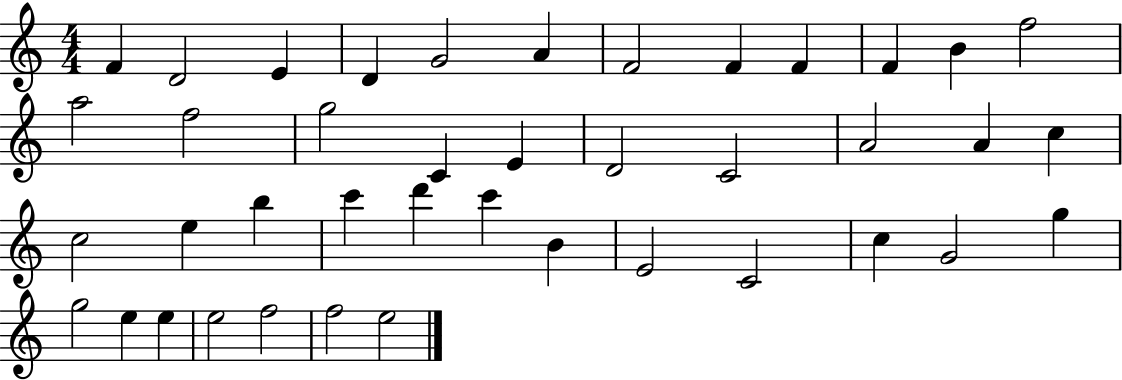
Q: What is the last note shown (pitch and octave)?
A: E5